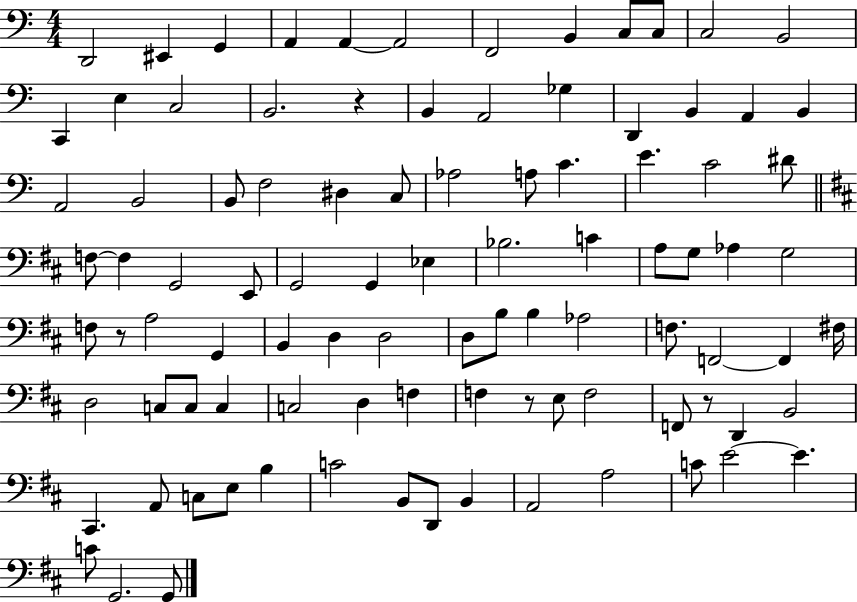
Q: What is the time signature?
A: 4/4